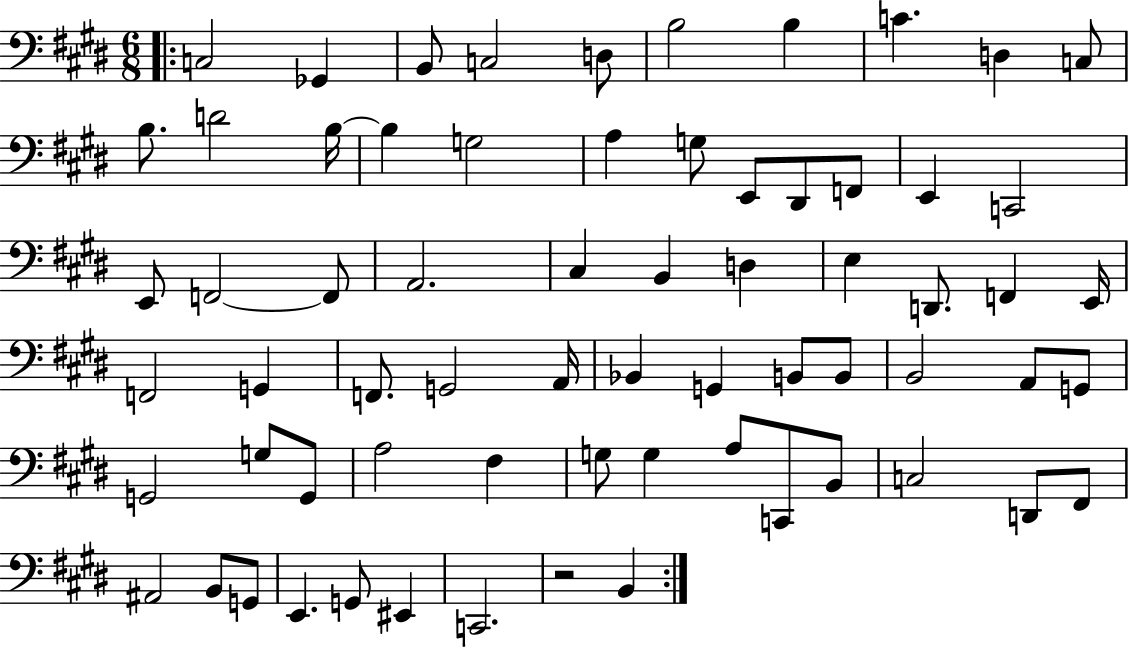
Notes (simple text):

C3/h Gb2/q B2/e C3/h D3/e B3/h B3/q C4/q. D3/q C3/e B3/e. D4/h B3/s B3/q G3/h A3/q G3/e E2/e D#2/e F2/e E2/q C2/h E2/e F2/h F2/e A2/h. C#3/q B2/q D3/q E3/q D2/e. F2/q E2/s F2/h G2/q F2/e. G2/h A2/s Bb2/q G2/q B2/e B2/e B2/h A2/e G2/e G2/h G3/e G2/e A3/h F#3/q G3/e G3/q A3/e C2/e B2/e C3/h D2/e F#2/e A#2/h B2/e G2/e E2/q. G2/e E#2/q C2/h. R/h B2/q